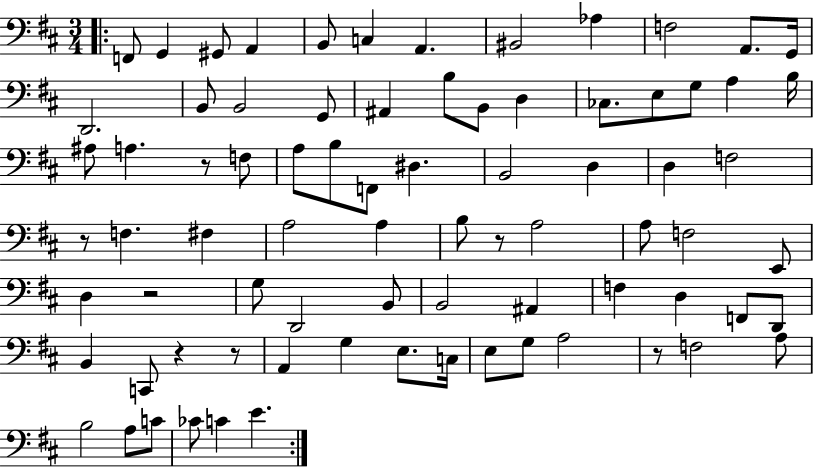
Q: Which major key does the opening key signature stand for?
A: D major